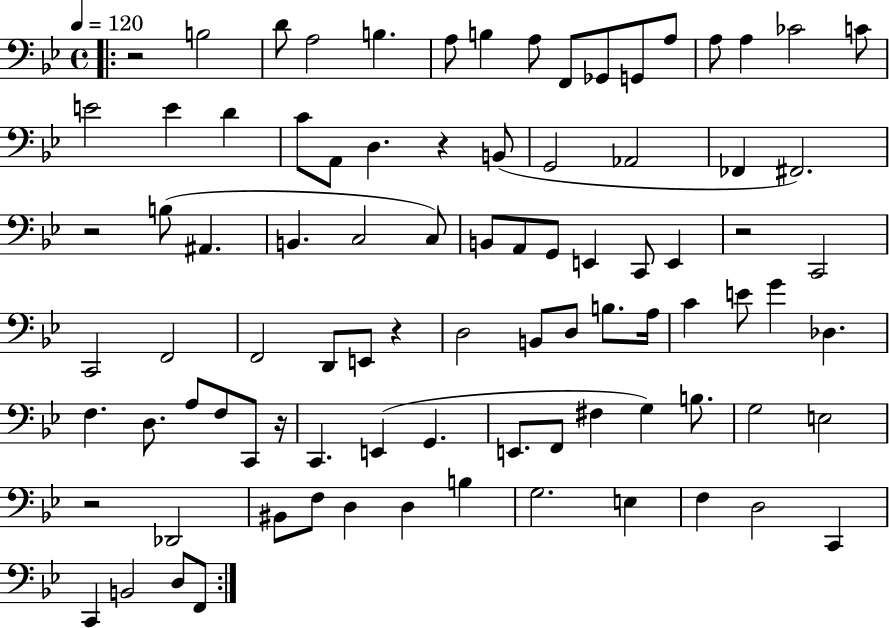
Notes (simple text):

R/h B3/h D4/e A3/h B3/q. A3/e B3/q A3/e F2/e Gb2/e G2/e A3/e A3/e A3/q Cb4/h C4/e E4/h E4/q D4/q C4/e A2/e D3/q. R/q B2/e G2/h Ab2/h Fb2/q F#2/h. R/h B3/e A#2/q. B2/q. C3/h C3/e B2/e A2/e G2/e E2/q C2/e E2/q R/h C2/h C2/h F2/h F2/h D2/e E2/e R/q D3/h B2/e D3/e B3/e. A3/s C4/q E4/e G4/q Db3/q. F3/q. D3/e. A3/e F3/e C2/e R/s C2/q. E2/q G2/q. E2/e. F2/e F#3/q G3/q B3/e. G3/h E3/h R/h Db2/h B#2/e F3/e D3/q D3/q B3/q G3/h. E3/q F3/q D3/h C2/q C2/q B2/h D3/e F2/e